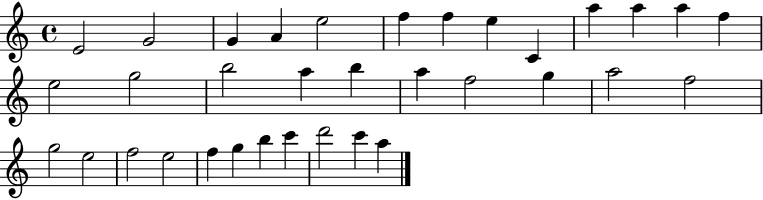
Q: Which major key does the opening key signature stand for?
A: C major